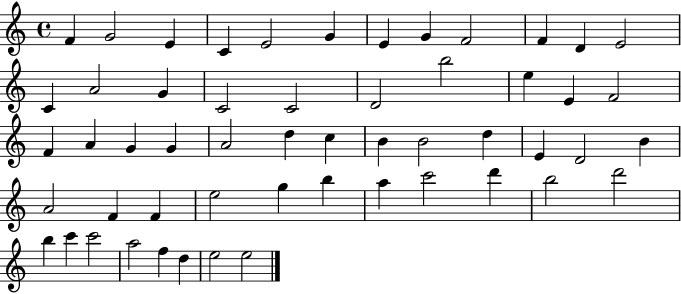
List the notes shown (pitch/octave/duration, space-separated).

F4/q G4/h E4/q C4/q E4/h G4/q E4/q G4/q F4/h F4/q D4/q E4/h C4/q A4/h G4/q C4/h C4/h D4/h B5/h E5/q E4/q F4/h F4/q A4/q G4/q G4/q A4/h D5/q C5/q B4/q B4/h D5/q E4/q D4/h B4/q A4/h F4/q F4/q E5/h G5/q B5/q A5/q C6/h D6/q B5/h D6/h B5/q C6/q C6/h A5/h F5/q D5/q E5/h E5/h